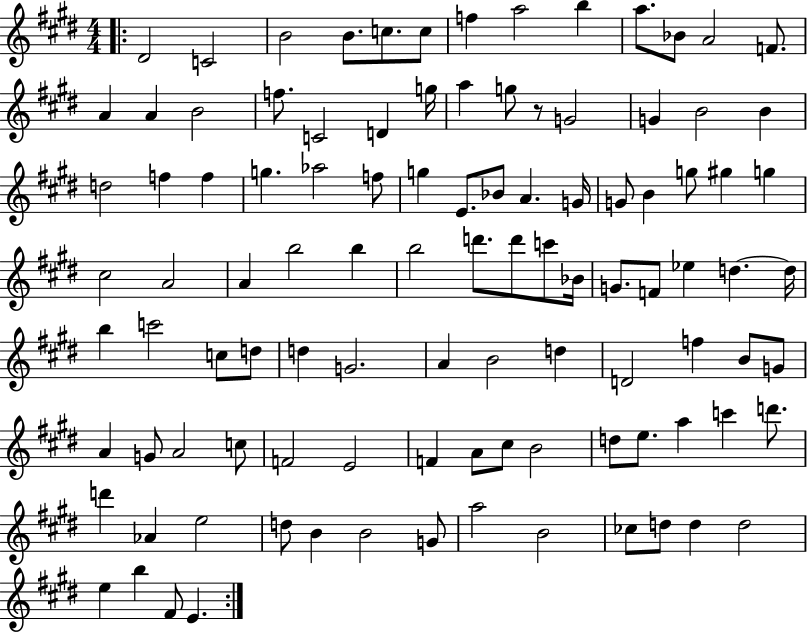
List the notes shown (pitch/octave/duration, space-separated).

D#4/h C4/h B4/h B4/e. C5/e. C5/e F5/q A5/h B5/q A5/e. Bb4/e A4/h F4/e. A4/q A4/q B4/h F5/e. C4/h D4/q G5/s A5/q G5/e R/e G4/h G4/q B4/h B4/q D5/h F5/q F5/q G5/q. Ab5/h F5/e G5/q E4/e. Bb4/e A4/q. G4/s G4/e B4/q G5/e G#5/q G5/q C#5/h A4/h A4/q B5/h B5/q B5/h D6/e. D6/e C6/e Bb4/s G4/e. F4/e Eb5/q D5/q. D5/s B5/q C6/h C5/e D5/e D5/q G4/h. A4/q B4/h D5/q D4/h F5/q B4/e G4/e A4/q G4/e A4/h C5/e F4/h E4/h F4/q A4/e C#5/e B4/h D5/e E5/e. A5/q C6/q D6/e. D6/q Ab4/q E5/h D5/e B4/q B4/h G4/e A5/h B4/h Cb5/e D5/e D5/q D5/h E5/q B5/q F#4/e E4/q.